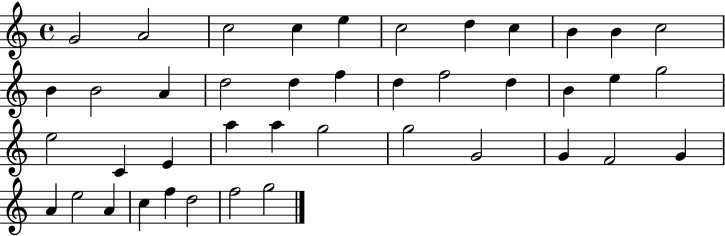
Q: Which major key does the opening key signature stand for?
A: C major